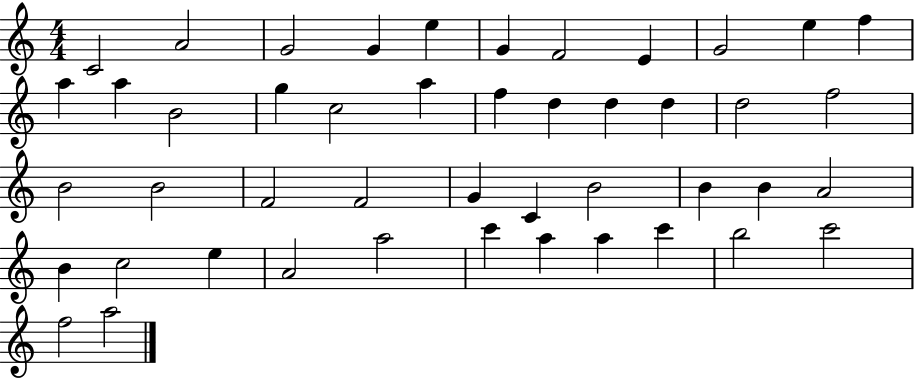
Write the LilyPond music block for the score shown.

{
  \clef treble
  \numericTimeSignature
  \time 4/4
  \key c \major
  c'2 a'2 | g'2 g'4 e''4 | g'4 f'2 e'4 | g'2 e''4 f''4 | \break a''4 a''4 b'2 | g''4 c''2 a''4 | f''4 d''4 d''4 d''4 | d''2 f''2 | \break b'2 b'2 | f'2 f'2 | g'4 c'4 b'2 | b'4 b'4 a'2 | \break b'4 c''2 e''4 | a'2 a''2 | c'''4 a''4 a''4 c'''4 | b''2 c'''2 | \break f''2 a''2 | \bar "|."
}